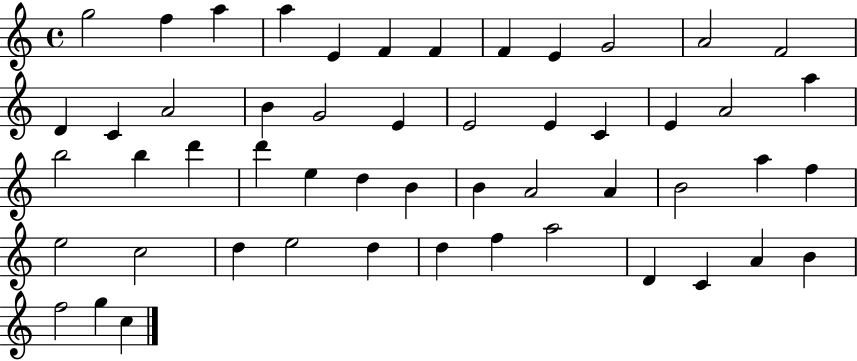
X:1
T:
M:C
L:1/8
K:C
g4 f2 a2 | a2 E2 F2 F2 | F2 E2 G4 | A4 F4 |
D2 C2 A4 | B2 G4 E2 | E4 E2 C2 | E2 A4 a2 |
b4 b2 d'2 | d'2 e2 d2 B2 | B2 A4 A2 | B4 a2 f2 |
e4 c4 | d2 e4 d2 | d2 f2 a4 | D2 C2 A2 B2 |
f4 g2 c2 |]